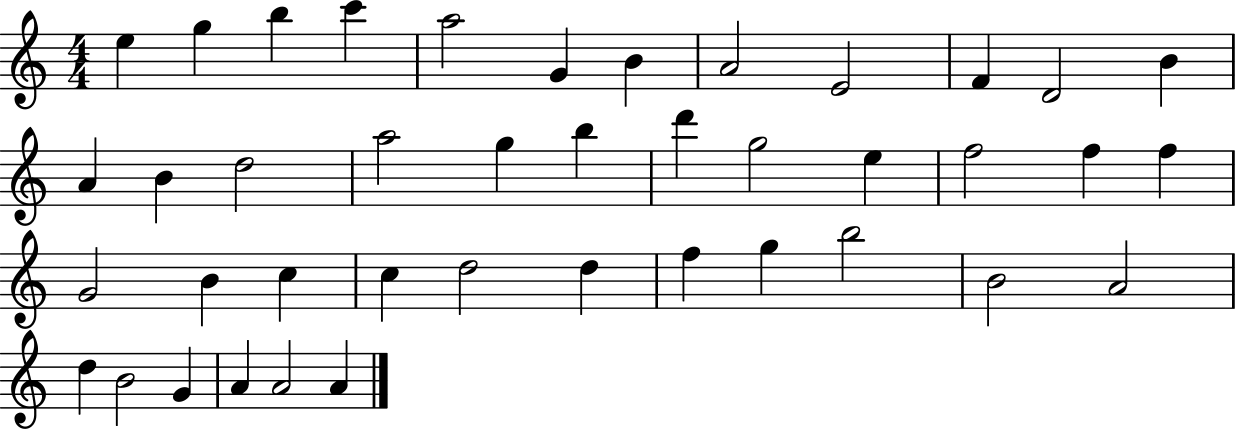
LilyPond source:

{
  \clef treble
  \numericTimeSignature
  \time 4/4
  \key c \major
  e''4 g''4 b''4 c'''4 | a''2 g'4 b'4 | a'2 e'2 | f'4 d'2 b'4 | \break a'4 b'4 d''2 | a''2 g''4 b''4 | d'''4 g''2 e''4 | f''2 f''4 f''4 | \break g'2 b'4 c''4 | c''4 d''2 d''4 | f''4 g''4 b''2 | b'2 a'2 | \break d''4 b'2 g'4 | a'4 a'2 a'4 | \bar "|."
}